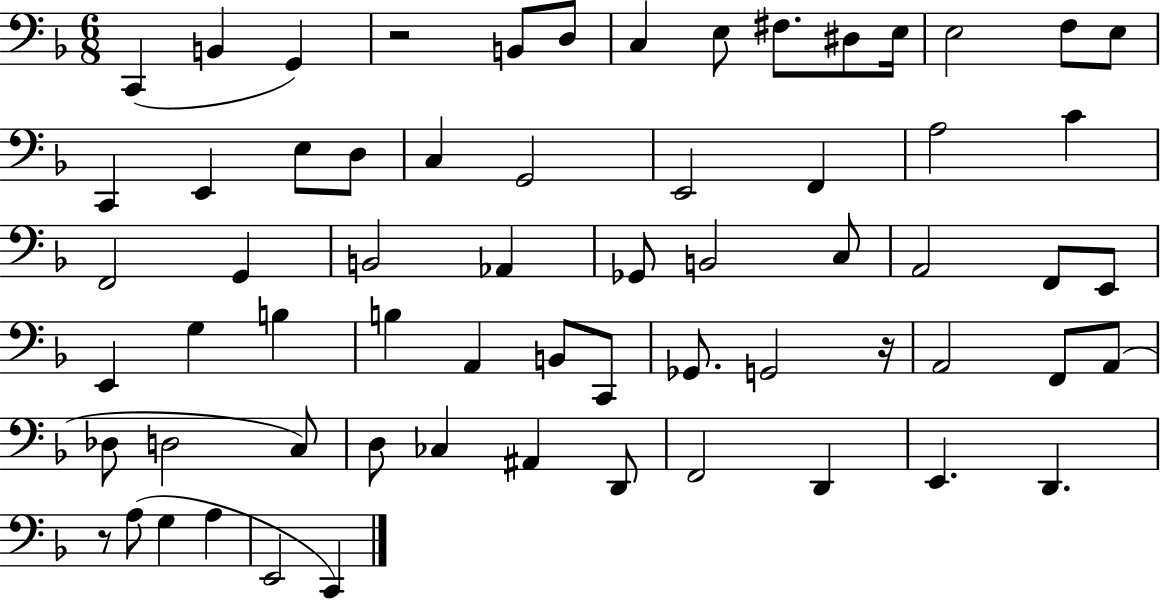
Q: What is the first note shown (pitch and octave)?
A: C2